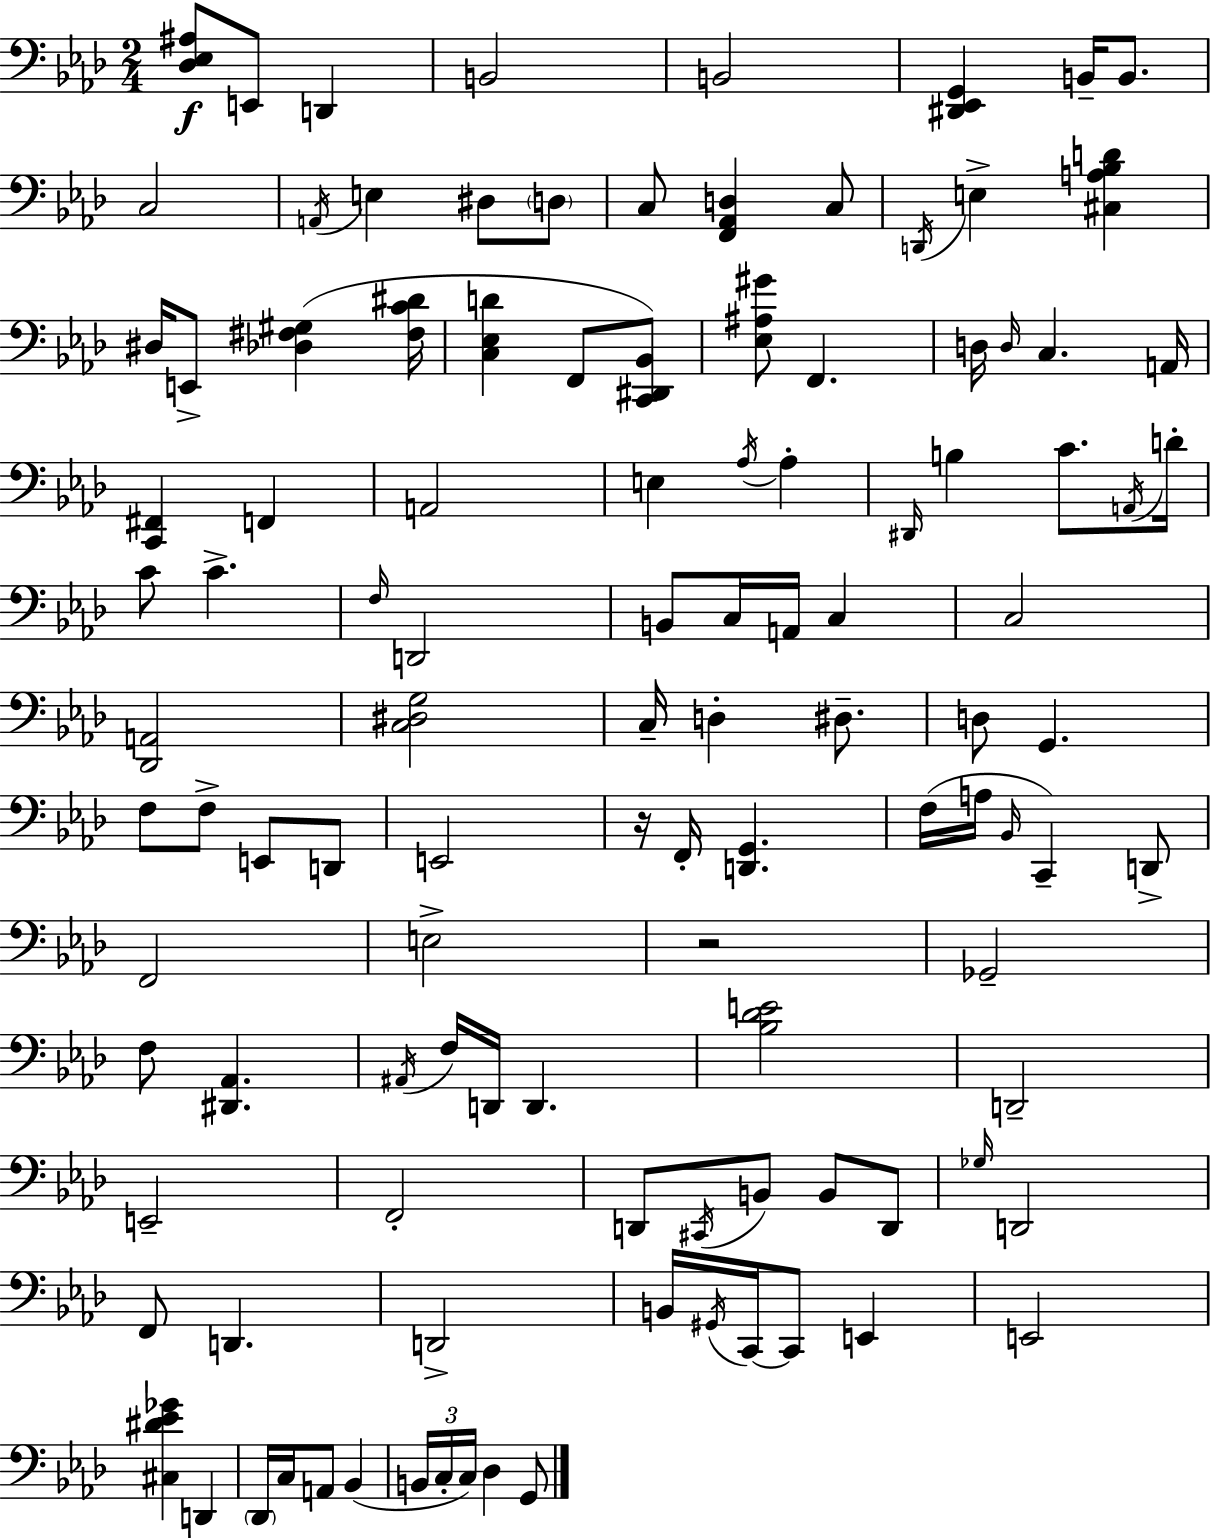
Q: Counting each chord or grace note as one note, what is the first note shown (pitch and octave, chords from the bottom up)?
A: [Db3,Eb3,A#3]